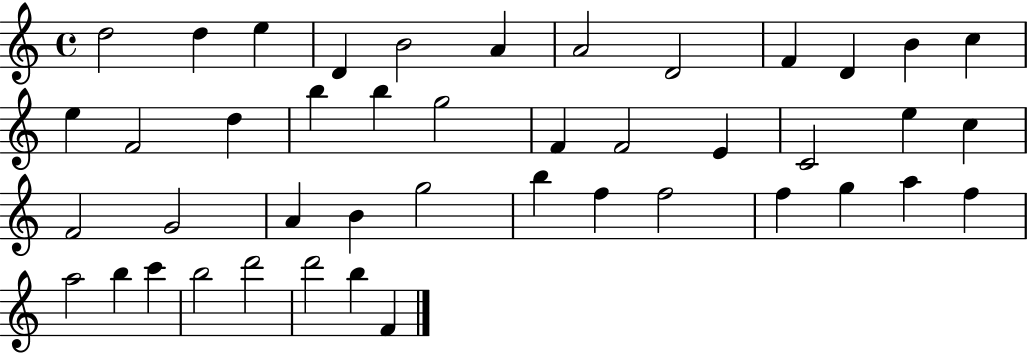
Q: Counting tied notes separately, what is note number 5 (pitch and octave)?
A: B4